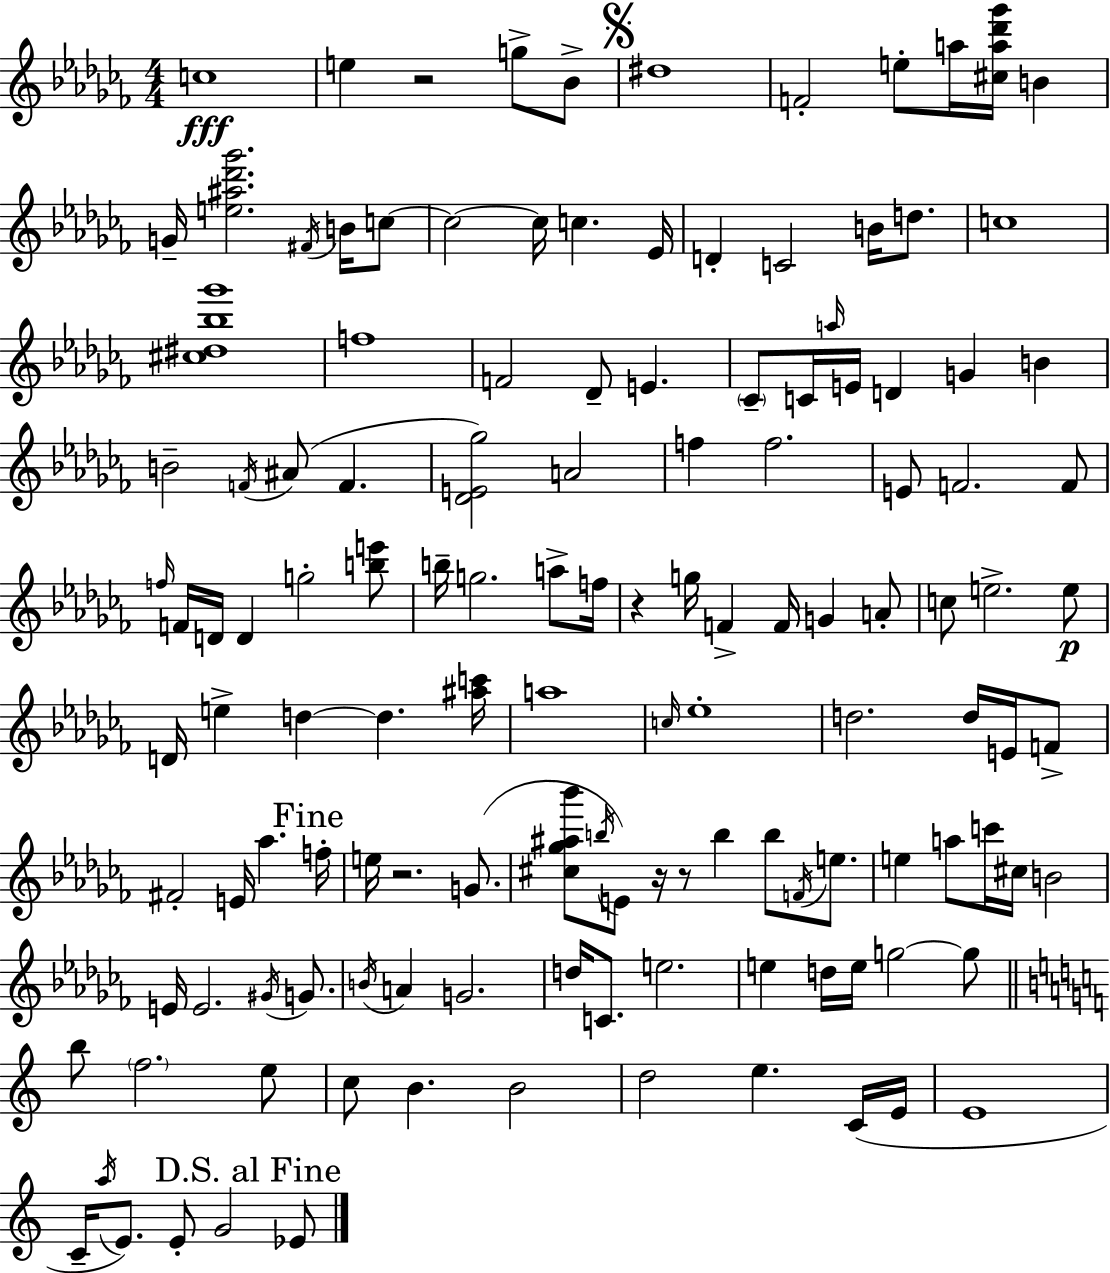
{
  \clef treble
  \numericTimeSignature
  \time 4/4
  \key aes \minor
  c''1\fff | e''4 r2 g''8-> bes'8-> | \mark \markup { \musicglyph "scripts.segno" } dis''1 | f'2-. e''8-. a''16 <cis'' a'' des''' ges'''>16 b'4 | \break g'16-- <e'' ais'' des''' ges'''>2. \acciaccatura { fis'16 } b'16 c''8~ | c''2~ c''16 c''4. ees'16 | d'4-. c'2 b'16 d''8. | c''1 | \break <cis'' dis'' bes'' ges'''>1 | f''1 | f'2 des'8-- e'4. | \parenthesize ces'8-- c'16 \grace { a''16 } e'16 d'4 g'4 b'4 | \break b'2-- \acciaccatura { f'16 }( ais'8 f'4. | <des' e' ges''>2) a'2 | f''4 f''2. | e'8 f'2. f'8 | \break \grace { f''16 } f'16 d'16 d'4 g''2-. <b'' e'''>8 | b''16-- g''2. a''8-> f''16 | r4 g''16 f'4-> f'16 g'4 a'8-. | c''8 e''2.-> e''8\p | \break d'16 e''4-> d''4~ d''4. <ais'' c'''>16 | a''1 | \grace { c''16 } ees''1-. | d''2. d''16 e'16 f'8-> | \break fis'2-. e'16 aes''4. f''16-. | \once \override Score.RehearsalMark.break-visibility = #begin-of-line-invisible \once \override Score.RehearsalMark.self-alignment-X = #RIGHT \mark "Fine" e''16 r2. g'8.( | <cis'' ges'' ais'' bes'''>8 \acciaccatura { b''16 } e'8) r16 r8 b''4 b''8 \acciaccatura { f'16 } e''8. | e''4 a''8 c'''16 cis''16 b'2 | \break e'16 e'2. \acciaccatura { gis'16 } g'8. | \acciaccatura { b'16 } a'4 g'2. | d''16 c'8. e''2. | e''4 d''16 e''16 g''2~ g''8 | \break \bar "||" \break \key a \minor b''8 \parenthesize f''2. e''8 | c''8 b'4. b'2 | d''2 e''4. c'16( e'16 | e'1 | \break c'16-- \acciaccatura { a''16 } e'8.) e'8-. g'2 ees'8 | \once \override Score.RehearsalMark.break-visibility = #begin-of-line-invisible \once \override Score.RehearsalMark.self-alignment-X = #RIGHT \mark "D.S. al Fine" \bar "|."
}